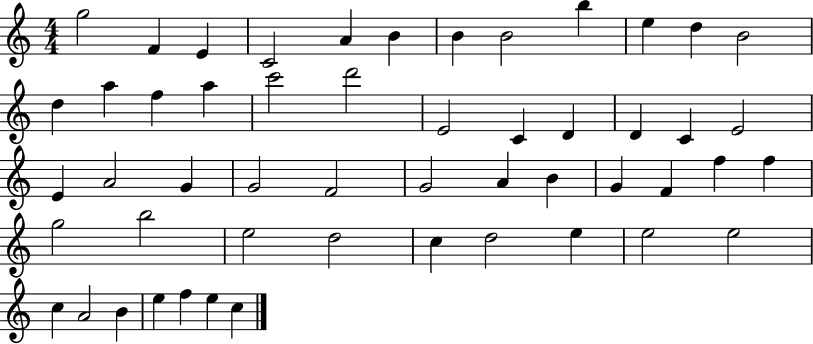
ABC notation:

X:1
T:
M:4/4
L:1/8
K:C
g4 F2 E2 | C4 A2 B2 | B2 B4 b2 | e2 d2 B4 |
d2 a2 f2 a2 | c'4 d'4 | E4 C2 D2 | D2 C2 E4 |
E2 A4 G2 | G4 F4 | G4 A2 B2 | G2 F2 f2 f2 |
g4 b4 | e4 d4 | c2 d4 e2 | e4 e4 |
c2 A4 B2 | e2 f2 e2 c2 |]